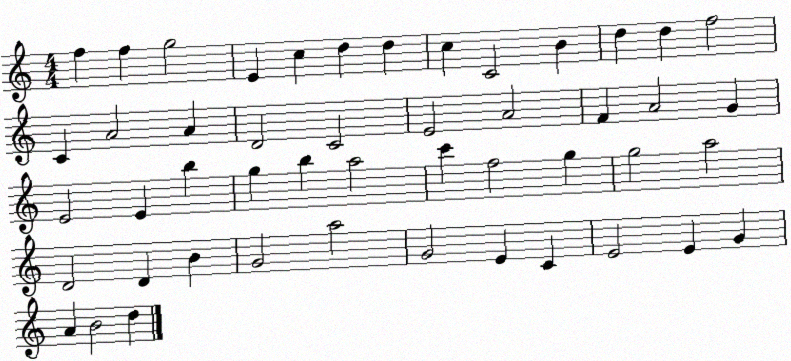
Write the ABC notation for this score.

X:1
T:
M:4/4
L:1/8
K:C
f2 f2 g4 | E2 c2 d2 d2 | c2 C4 B2 | d2 d2 f4 |
C2 A4 A2 | D4 C4 | E4 A4 | F2 A4 G2 |
E4 E2 b2 | g2 b2 a4 | c'2 f4 g2 | g4 a4 |
D4 D2 B2 | G4 a4 | G4 E2 C2 | E4 E2 G2 |
A2 B4 d2 |]